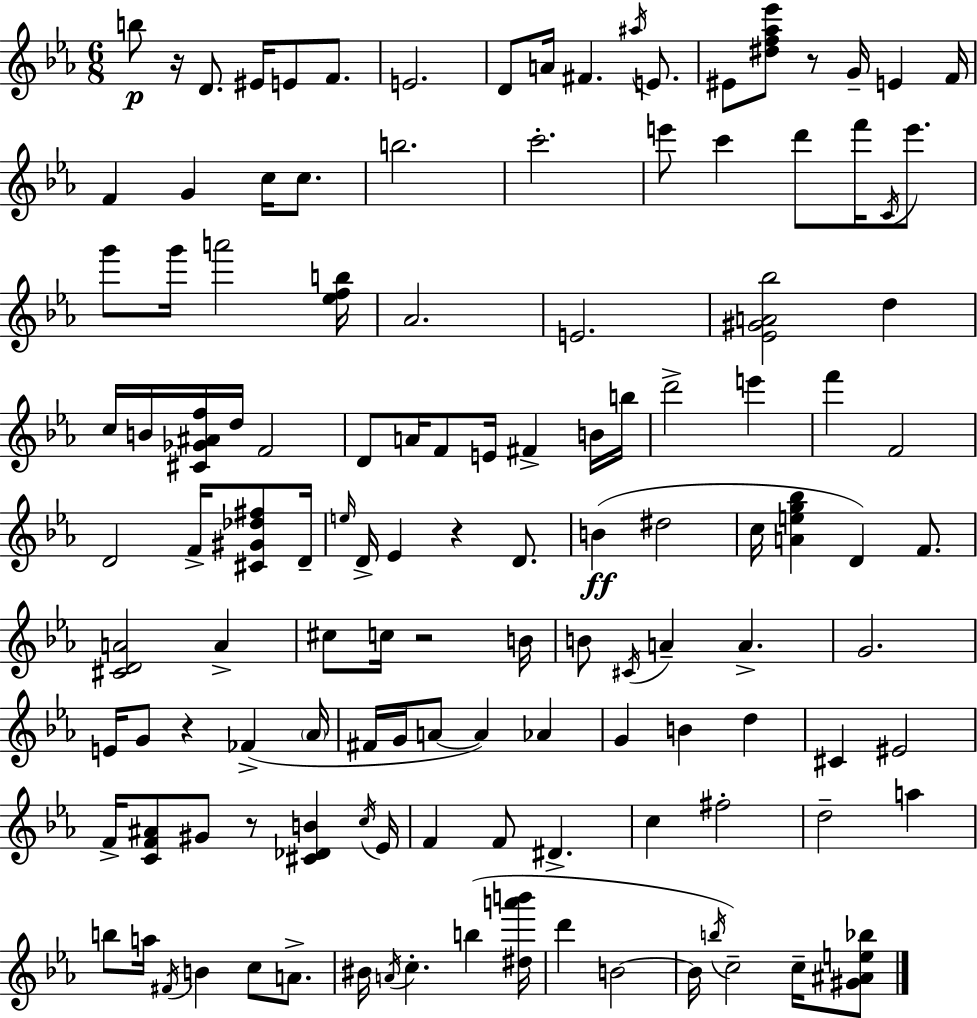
{
  \clef treble
  \numericTimeSignature
  \time 6/8
  \key c \minor
  b''8\p r16 d'8. eis'16 e'8 f'8. | e'2. | d'8 a'16 fis'4. \acciaccatura { ais''16 } e'8. | eis'8 <dis'' f'' aes'' ees'''>8 r8 g'16-- e'4 f'16 | \break f'4 g'4 c''16 c''8. | b''2. | c'''2.-. | e'''8 c'''4 d'''8 f'''16 \acciaccatura { c'16 } e'''8. | \break g'''8 g'''16 a'''2 <ees'' f'' b''>16 | aes'2. | e'2. | <ees' gis' a' bes''>2 d''4 | \break c''16 b'16 <cis' ges' ais' f''>16 d''16 f'2 | d'8 a'16 f'8 e'16 fis'4-> b'16 b''16 | d'''2-> e'''4 | f'''4 f'2 | \break d'2 f'16-> <cis' gis' des'' fis''>8 d'16-- | \grace { e''16 } d'16-> ees'4 r4 d'8. | b'4(\ff dis''2 | c''16 <a' e'' g'' bes''>4 d'4) f'8. | \break <cis' d' a'>2 a'4-> | cis''8 c''16 r2 b'16 | b'8 \acciaccatura { cis'16 } a'4-- a'4.-> | g'2. | \break e'16 g'8 r4 fes'4->( \parenthesize aes'16 | fis'16 g'16 a'8~ a'4) aes'4 | g'4 b'4 d''4 | cis'4 eis'2 | \break f'16-> <c' f' ais'>8 gis'8 r8 <cis' des' b'>4 \acciaccatura { c''16 } ees'16 | f'4 f'8 dis'4.-> | c''4 fis''2-. | d''2-- a''4 | \break b''8 a''16 \acciaccatura { fis'16 } b'4 c''8 a'8.-> | bis'16 \acciaccatura { a'16 } c''4.-. b''4( <dis'' a''' b'''>16 | d'''4 b'2~ | b'16 \acciaccatura { b''16 }) c''2-- c''16-- <gis' ais' e'' bes''>8 | \break \bar "|."
}